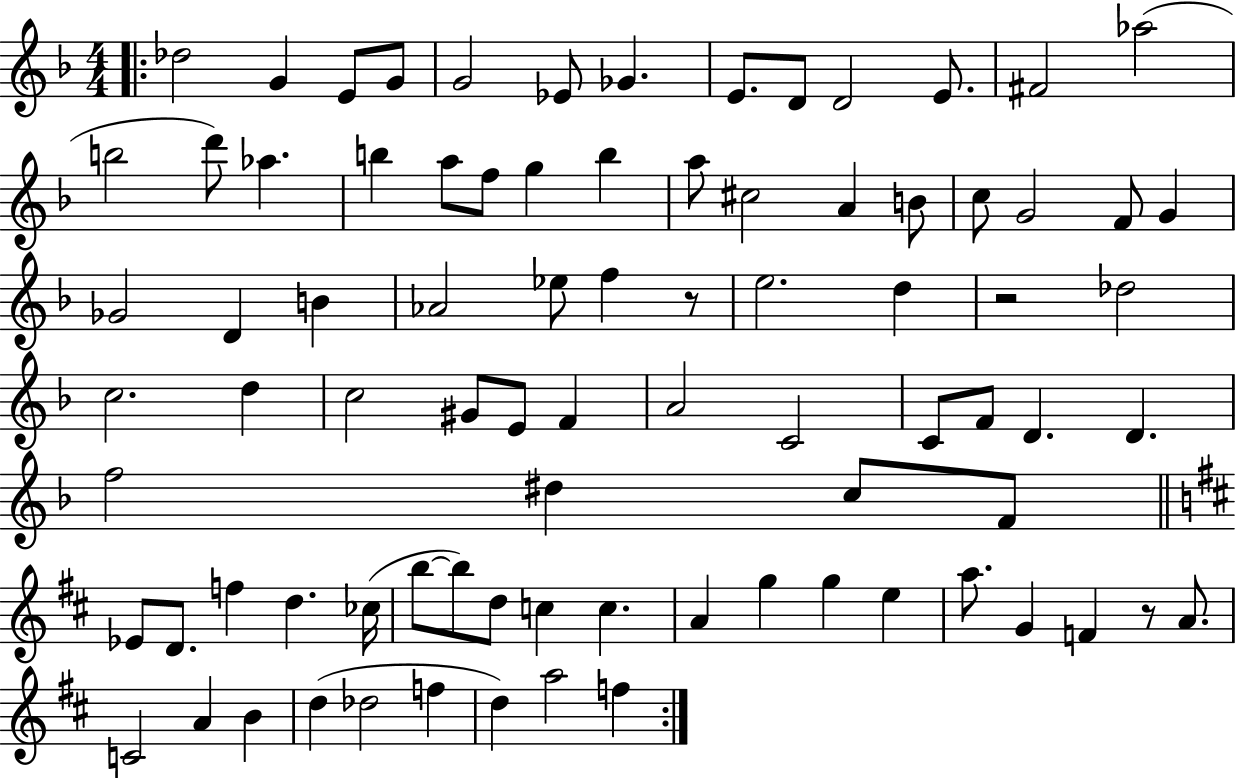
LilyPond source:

{
  \clef treble
  \numericTimeSignature
  \time 4/4
  \key f \major
  \repeat volta 2 { \bar ".|:" des''2 g'4 e'8 g'8 | g'2 ees'8 ges'4. | e'8. d'8 d'2 e'8. | fis'2 aes''2( | \break b''2 d'''8) aes''4. | b''4 a''8 f''8 g''4 b''4 | a''8 cis''2 a'4 b'8 | c''8 g'2 f'8 g'4 | \break ges'2 d'4 b'4 | aes'2 ees''8 f''4 r8 | e''2. d''4 | r2 des''2 | \break c''2. d''4 | c''2 gis'8 e'8 f'4 | a'2 c'2 | c'8 f'8 d'4. d'4. | \break f''2 dis''4 c''8 f'8 | \bar "||" \break \key d \major ees'8 d'8. f''4 d''4. ces''16( | b''8~ b''8) d''8 c''4 c''4. | a'4 g''4 g''4 e''4 | a''8. g'4 f'4 r8 a'8. | \break c'2 a'4 b'4 | d''4( des''2 f''4 | d''4) a''2 f''4 | }
}